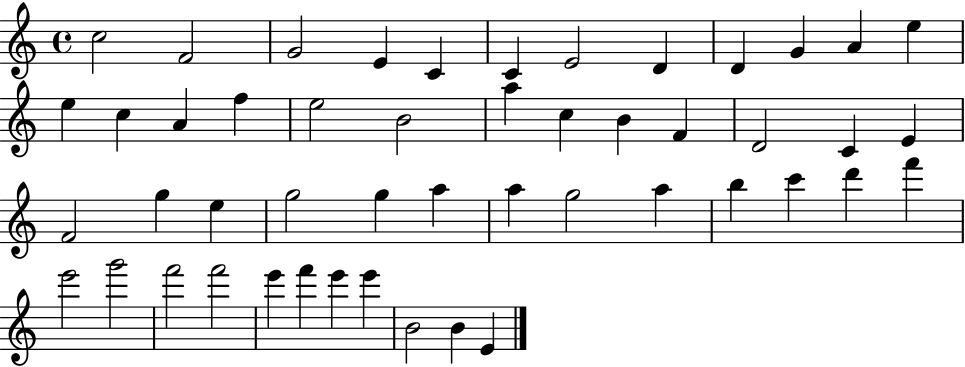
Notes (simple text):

C5/h F4/h G4/h E4/q C4/q C4/q E4/h D4/q D4/q G4/q A4/q E5/q E5/q C5/q A4/q F5/q E5/h B4/h A5/q C5/q B4/q F4/q D4/h C4/q E4/q F4/h G5/q E5/q G5/h G5/q A5/q A5/q G5/h A5/q B5/q C6/q D6/q F6/q E6/h G6/h F6/h F6/h E6/q F6/q E6/q E6/q B4/h B4/q E4/q